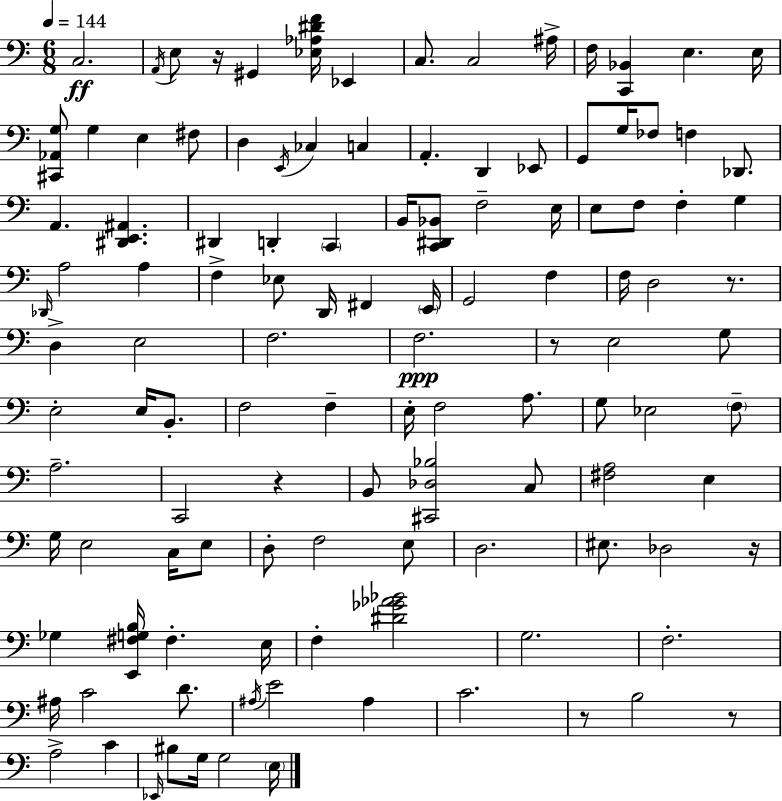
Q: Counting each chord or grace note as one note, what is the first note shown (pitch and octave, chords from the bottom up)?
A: C3